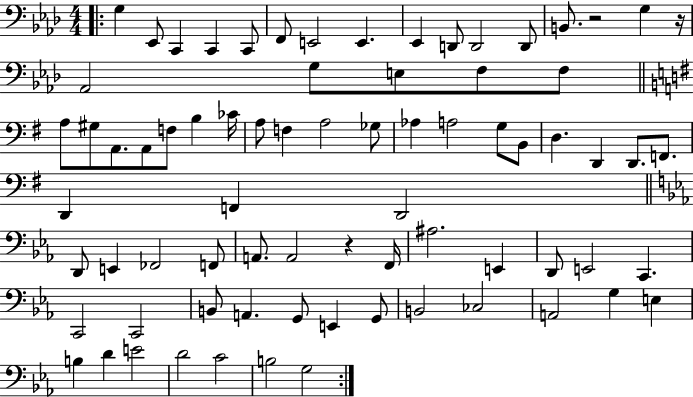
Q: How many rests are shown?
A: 3